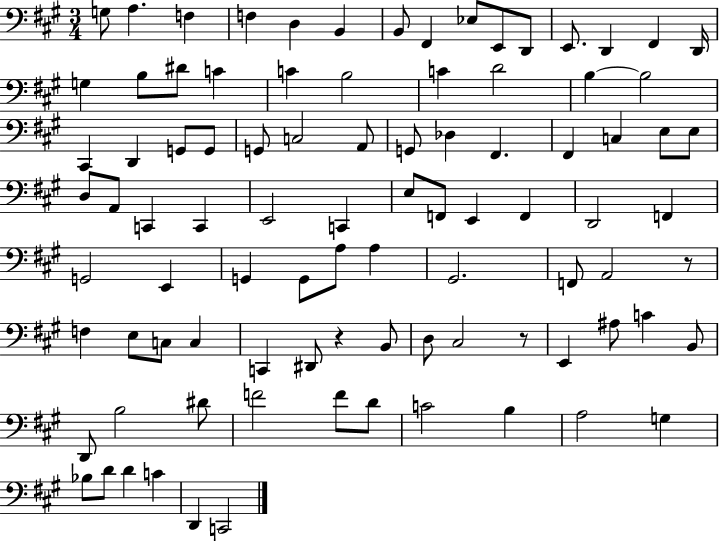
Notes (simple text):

G3/e A3/q. F3/q F3/q D3/q B2/q B2/e F#2/q Eb3/e E2/e D2/e E2/e. D2/q F#2/q D2/s G3/q B3/e D#4/e C4/q C4/q B3/h C4/q D4/h B3/q B3/h C#2/q D2/q G2/e G2/e G2/e C3/h A2/e G2/e Db3/q F#2/q. F#2/q C3/q E3/e E3/e D3/e A2/e C2/q C2/q E2/h C2/q E3/e F2/e E2/q F2/q D2/h F2/q G2/h E2/q G2/q G2/e A3/e A3/q G#2/h. F2/e A2/h R/e F3/q E3/e C3/e C3/q C2/q D#2/e R/q B2/e D3/e C#3/h R/e E2/q A#3/e C4/q B2/e D2/e B3/h D#4/e F4/h F4/e D4/e C4/h B3/q A3/h G3/q Bb3/e D4/e D4/q C4/q D2/q C2/h